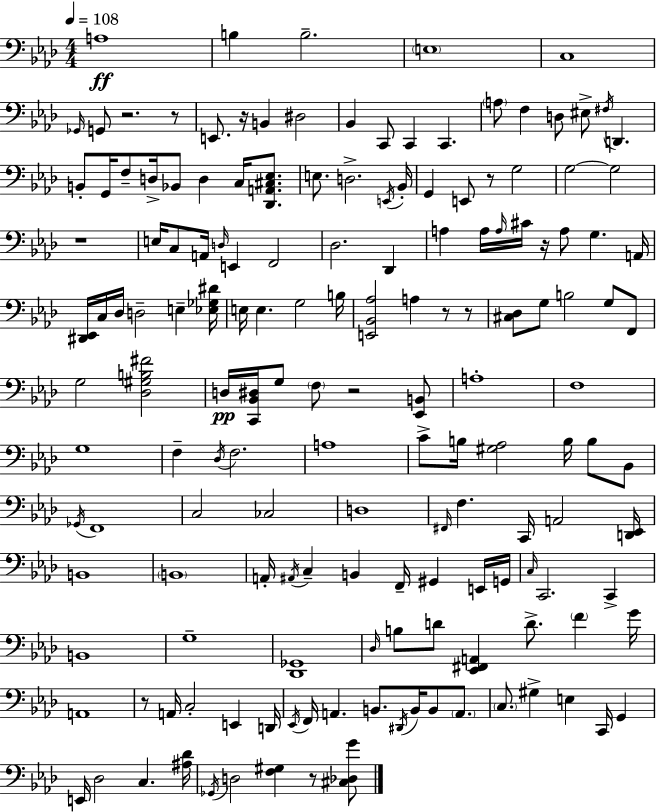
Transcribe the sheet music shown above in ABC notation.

X:1
T:
M:4/4
L:1/8
Q:1/4=108
K:Ab clef=bass
!ff!=A,8 | =B,2 !tenuto!=B,6 | =E,8 | C,8 |
{_G,,/2} =G,, z6 z | =E,,3/2 z/2 =B,,2 ^D,4 | B,,2 C,, C,,2 C,,3 | =A, F,2 =D, !accent!^E, {/^F,/2} =D,,3 |
.=B,, G,,/2 !tenuto!F, !accent!=D,/2 _B,, =D,2 C,/2 [_D,,=A,,^C,E,]3/2 | =E,3/2 !accent!=D,6 {/=E,,/2} .B,,/2 | G,,2 =E,, z G,4 | G,4- G,4 |
z8 | =E,/2 C, =A,,/2 {=D,/2} =E,,2 F,,4 | D,6 D,,2 | =A,2 =A,/2 {=A,/2} ^C/2 z/2 =A, G,3 =A,,/2 |
[^D,,E,,]/2 C,/2 _D,/2 !tenuto!=D,4 !tenuto!=E,2 [_E,_G,^D]/2 | =E,/2 =E,3 G,4 =B,/2 | [=E,,B,,A,]4 =A,2 z z | [^C,D,] G, =B,4 G, F,, |
G,4 [D,^G,=B,^F]4 | !pp!=D,/2 [C,,B,,^D,]/2 G, F, z4 [E,,=B,,] | .=A,8 | F,8 |
G,8 | !tenuto!F,2 {/D,/2} F,6 | =A,8 | !accent!C =B,/2 [^G,A,]4 =B,/2 =B, _B,, |
{/_G,,/2} F,,8 | C,4 _C,4 | =D,8 | {^F,,/2} =F,3 C,,/2 =A,,4 [=D,,E,,]/2 |
=B,,8 | =B,,8 | .=A,,/2 {/^A,,/2} !tenuto!C,2 =B,,2 !tenuto!F,,/2 ^G,,2 =E,,/2 =G,,/2 | {C,/2} C,,6 !accent!C,,2 |
=B,,8 | !tenuto!G,8 | [D,,_G,,]8 | {D,/2} =B, =D [E,,^F,,=A,,]2 !accent!=D3/2 =F2 G/2 |
=A,,8 | z =A,,/2 .C,4 =E,,2 =D,,/2 | {/E,,/2} F,,/2 =A,,3 =B,,3/2 {/^D,,/2} =B,,/2 =B,, =A,,3/2 | C,3/2 !accent!^G,2 =E,2 C,,/2 =G,,2 |
=E,,/2 D,4 C,3 [^A,D]/2 | {/_G,,/2} =D,4 [F,^G,]2 z [^C,_D,=G] |]